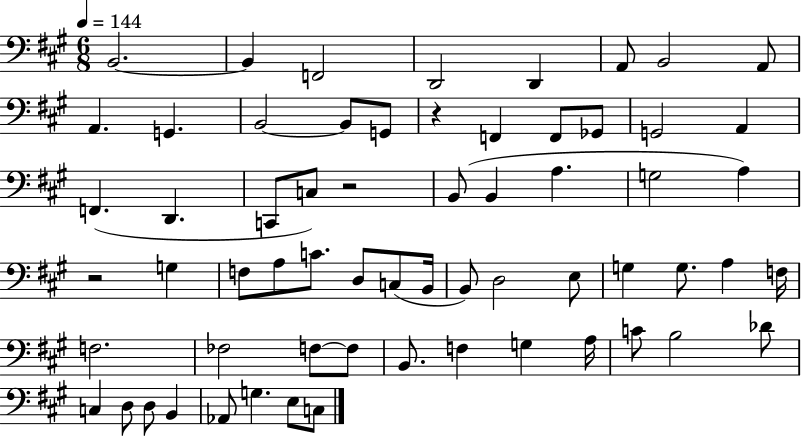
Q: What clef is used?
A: bass